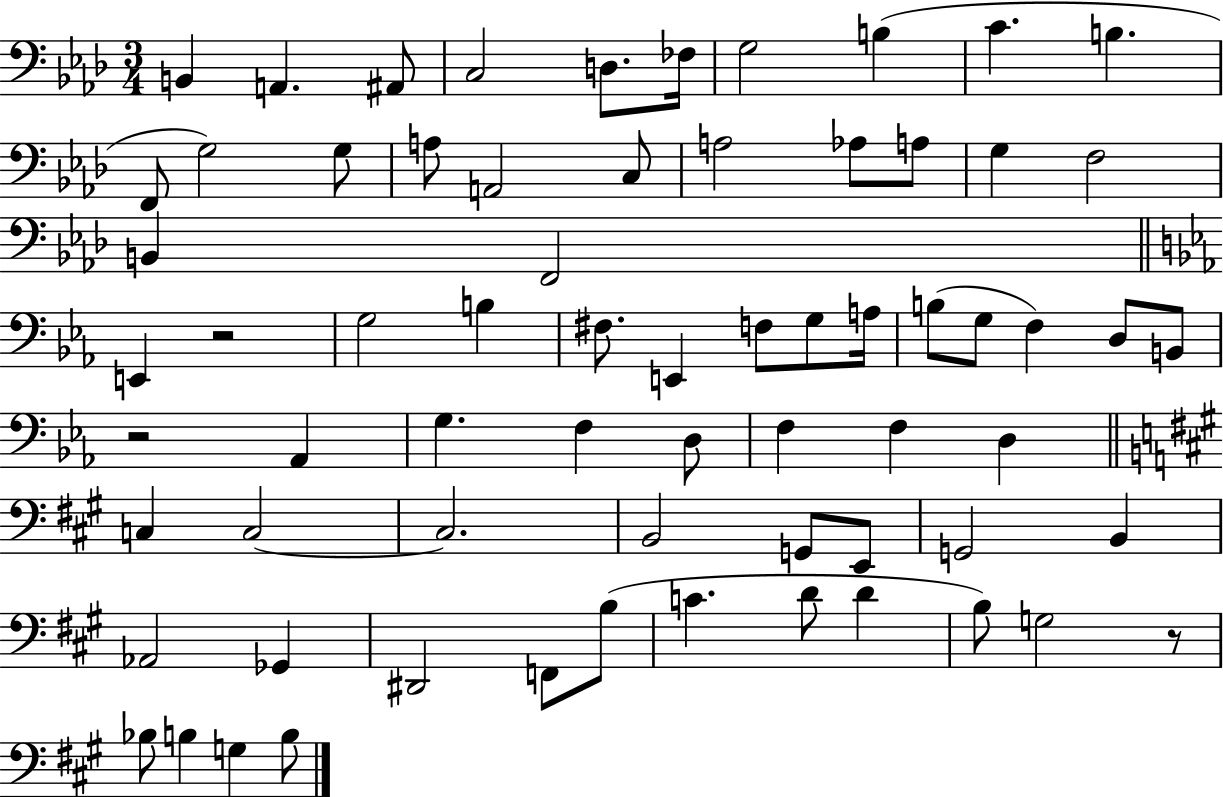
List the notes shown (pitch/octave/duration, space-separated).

B2/q A2/q. A#2/e C3/h D3/e. Fb3/s G3/h B3/q C4/q. B3/q. F2/e G3/h G3/e A3/e A2/h C3/e A3/h Ab3/e A3/e G3/q F3/h B2/q F2/h E2/q R/h G3/h B3/q F#3/e. E2/q F3/e G3/e A3/s B3/e G3/e F3/q D3/e B2/e R/h Ab2/q G3/q. F3/q D3/e F3/q F3/q D3/q C3/q C3/h C3/h. B2/h G2/e E2/e G2/h B2/q Ab2/h Gb2/q D#2/h F2/e B3/e C4/q. D4/e D4/q B3/e G3/h R/e Bb3/e B3/q G3/q B3/e